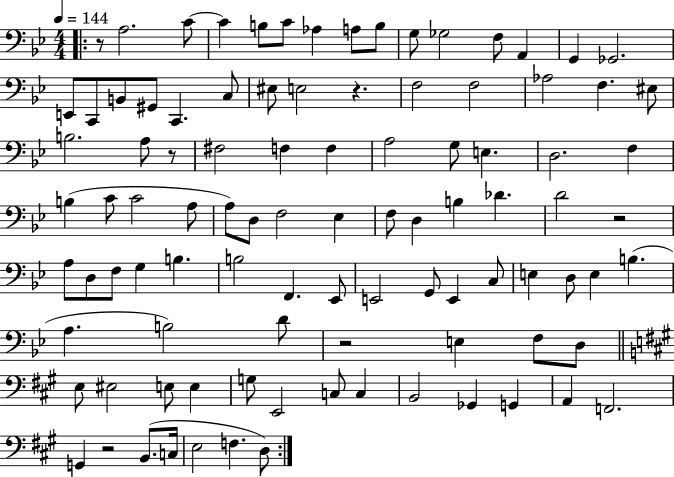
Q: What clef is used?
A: bass